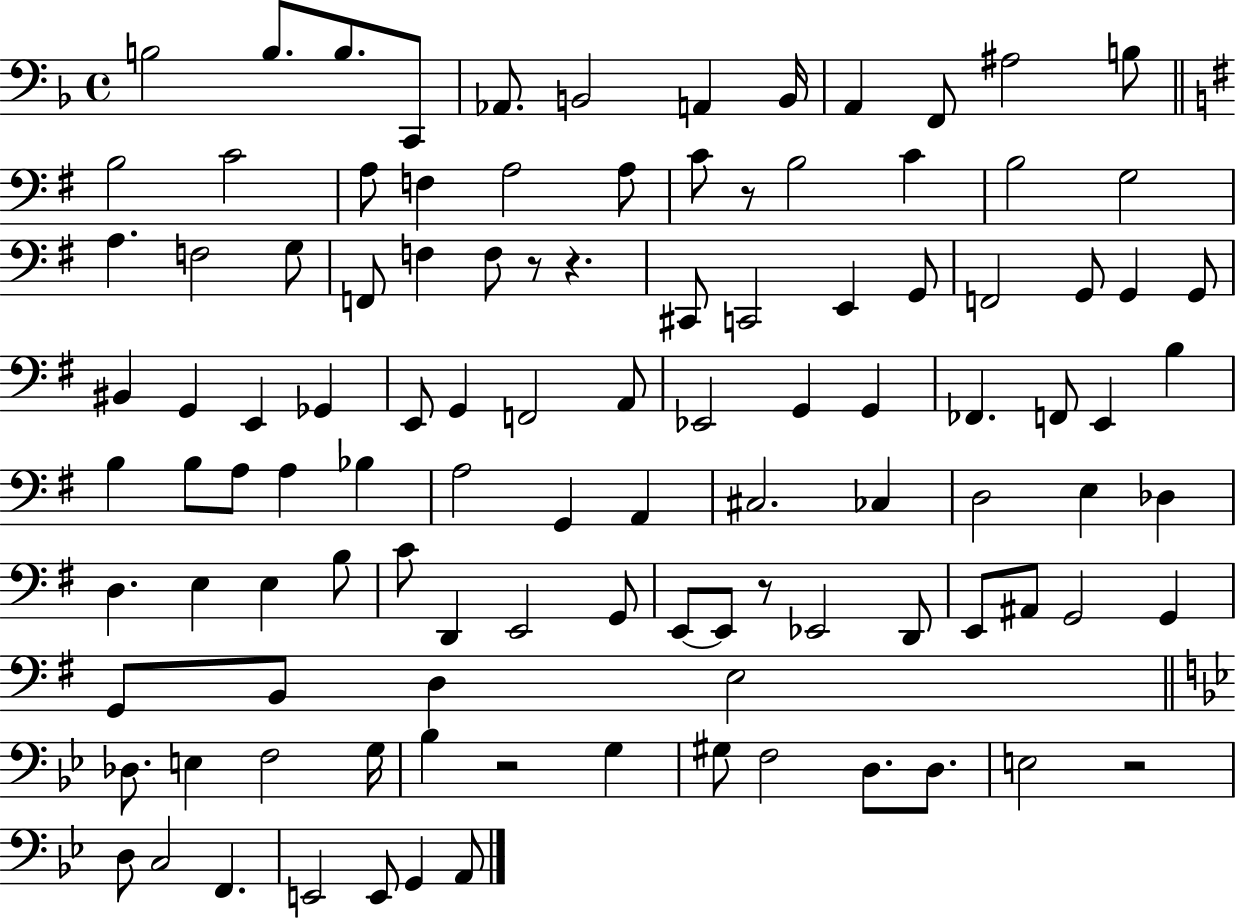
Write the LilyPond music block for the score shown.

{
  \clef bass
  \time 4/4
  \defaultTimeSignature
  \key f \major
  b2 b8. b8. c,8 | aes,8. b,2 a,4 b,16 | a,4 f,8 ais2 b8 | \bar "||" \break \key g \major b2 c'2 | a8 f4 a2 a8 | c'8 r8 b2 c'4 | b2 g2 | \break a4. f2 g8 | f,8 f4 f8 r8 r4. | cis,8 c,2 e,4 g,8 | f,2 g,8 g,4 g,8 | \break bis,4 g,4 e,4 ges,4 | e,8 g,4 f,2 a,8 | ees,2 g,4 g,4 | fes,4. f,8 e,4 b4 | \break b4 b8 a8 a4 bes4 | a2 g,4 a,4 | cis2. ces4 | d2 e4 des4 | \break d4. e4 e4 b8 | c'8 d,4 e,2 g,8 | e,8~ e,8 r8 ees,2 d,8 | e,8 ais,8 g,2 g,4 | \break g,8 b,8 d4 e2 | \bar "||" \break \key bes \major des8. e4 f2 g16 | bes4 r2 g4 | gis8 f2 d8. d8. | e2 r2 | \break d8 c2 f,4. | e,2 e,8 g,4 a,8 | \bar "|."
}